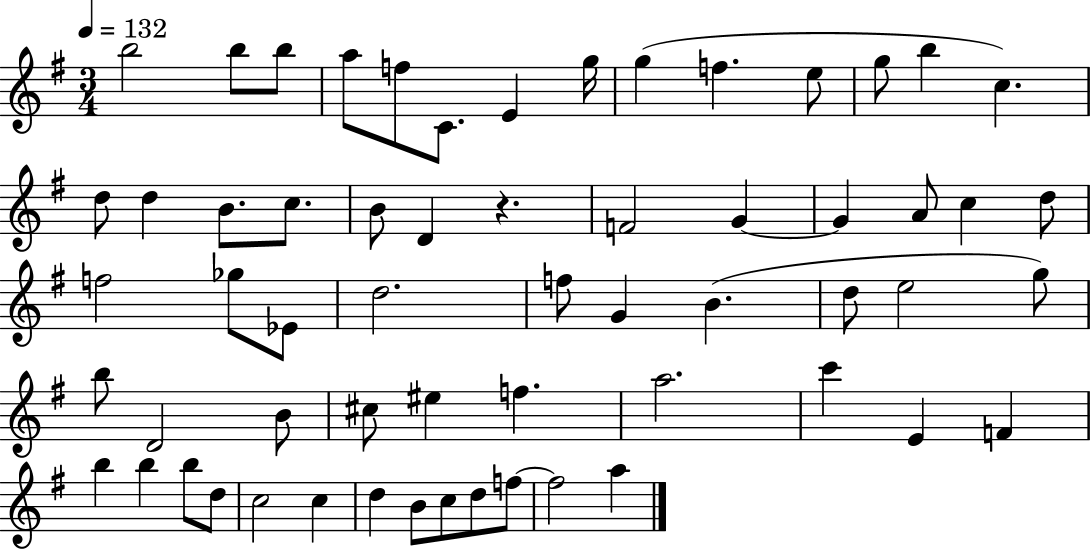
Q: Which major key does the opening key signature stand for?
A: G major